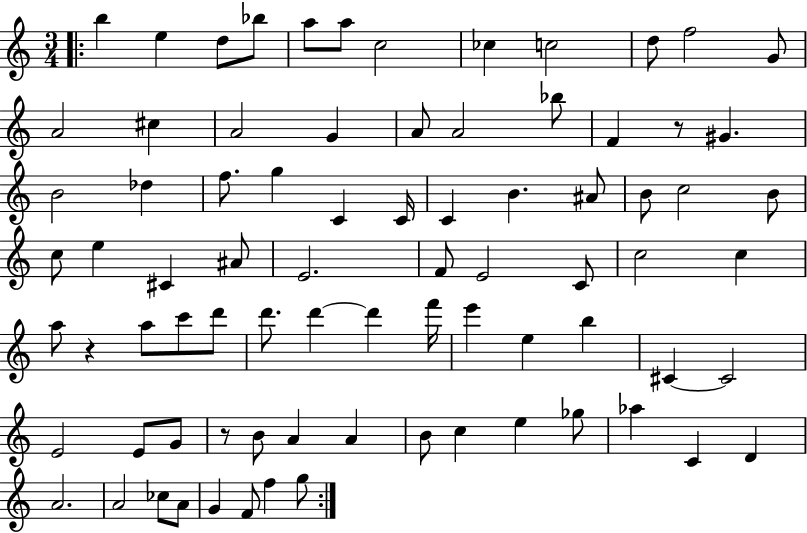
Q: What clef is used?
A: treble